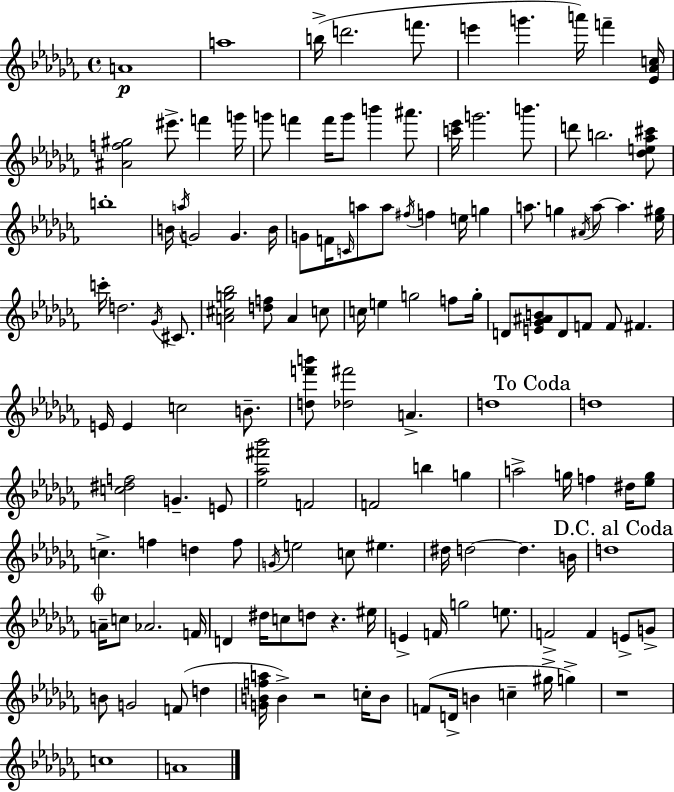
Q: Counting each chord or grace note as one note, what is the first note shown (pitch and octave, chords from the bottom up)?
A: A4